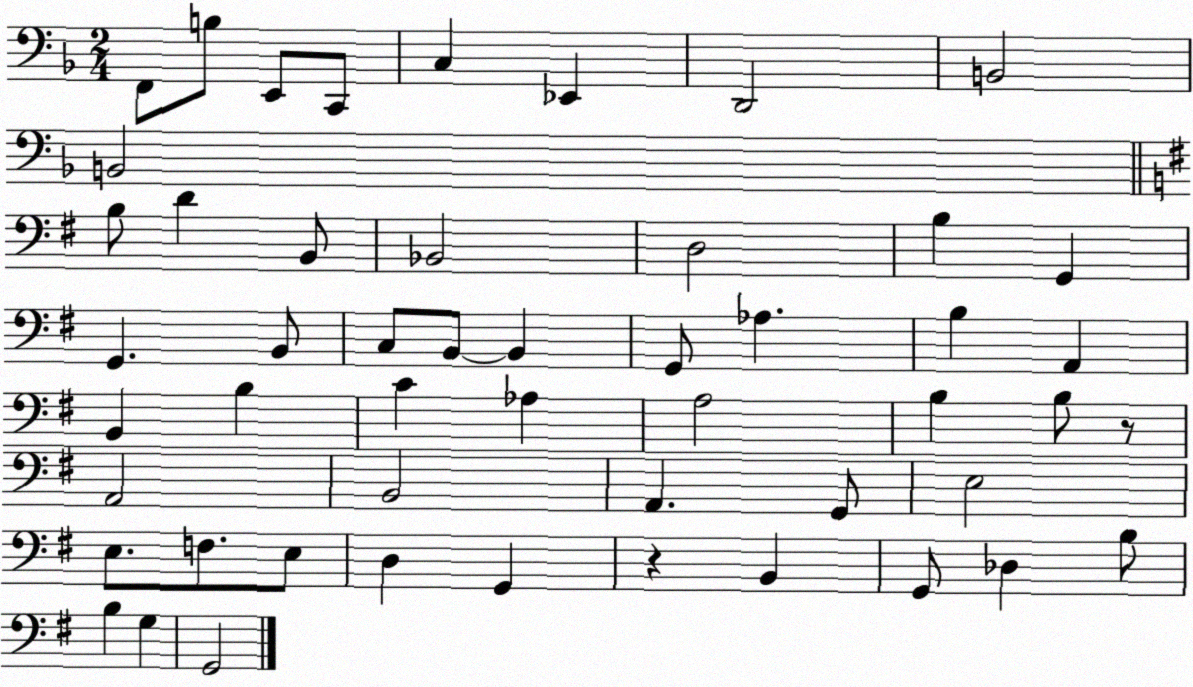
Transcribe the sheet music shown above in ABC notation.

X:1
T:
M:2/4
L:1/8
K:F clef=bass
F,, =B, E,, C,, | C,2 _E,,2 | D,,4 | =B,,4 |
=B,,4 ||
K:G clef=bass
B, D2 B,, | _B,,4 | D,4 | B,2 G,,2 |
G,,3 B,, | C, B,,- B,,2 | G,, _A,3 | B,2 A,,2 |
B,,2 B,2 | C2 _A,2 | A,4 | B,2 B, z |
A,,4 | B,,4 | A,,3 G,, | E,4 |
E,3/2 =F,3/2 E, | D,2 G,,2 | z2 B,,2 | G,, _D,2 B, |
B,2 G,2 | G,,4 |]